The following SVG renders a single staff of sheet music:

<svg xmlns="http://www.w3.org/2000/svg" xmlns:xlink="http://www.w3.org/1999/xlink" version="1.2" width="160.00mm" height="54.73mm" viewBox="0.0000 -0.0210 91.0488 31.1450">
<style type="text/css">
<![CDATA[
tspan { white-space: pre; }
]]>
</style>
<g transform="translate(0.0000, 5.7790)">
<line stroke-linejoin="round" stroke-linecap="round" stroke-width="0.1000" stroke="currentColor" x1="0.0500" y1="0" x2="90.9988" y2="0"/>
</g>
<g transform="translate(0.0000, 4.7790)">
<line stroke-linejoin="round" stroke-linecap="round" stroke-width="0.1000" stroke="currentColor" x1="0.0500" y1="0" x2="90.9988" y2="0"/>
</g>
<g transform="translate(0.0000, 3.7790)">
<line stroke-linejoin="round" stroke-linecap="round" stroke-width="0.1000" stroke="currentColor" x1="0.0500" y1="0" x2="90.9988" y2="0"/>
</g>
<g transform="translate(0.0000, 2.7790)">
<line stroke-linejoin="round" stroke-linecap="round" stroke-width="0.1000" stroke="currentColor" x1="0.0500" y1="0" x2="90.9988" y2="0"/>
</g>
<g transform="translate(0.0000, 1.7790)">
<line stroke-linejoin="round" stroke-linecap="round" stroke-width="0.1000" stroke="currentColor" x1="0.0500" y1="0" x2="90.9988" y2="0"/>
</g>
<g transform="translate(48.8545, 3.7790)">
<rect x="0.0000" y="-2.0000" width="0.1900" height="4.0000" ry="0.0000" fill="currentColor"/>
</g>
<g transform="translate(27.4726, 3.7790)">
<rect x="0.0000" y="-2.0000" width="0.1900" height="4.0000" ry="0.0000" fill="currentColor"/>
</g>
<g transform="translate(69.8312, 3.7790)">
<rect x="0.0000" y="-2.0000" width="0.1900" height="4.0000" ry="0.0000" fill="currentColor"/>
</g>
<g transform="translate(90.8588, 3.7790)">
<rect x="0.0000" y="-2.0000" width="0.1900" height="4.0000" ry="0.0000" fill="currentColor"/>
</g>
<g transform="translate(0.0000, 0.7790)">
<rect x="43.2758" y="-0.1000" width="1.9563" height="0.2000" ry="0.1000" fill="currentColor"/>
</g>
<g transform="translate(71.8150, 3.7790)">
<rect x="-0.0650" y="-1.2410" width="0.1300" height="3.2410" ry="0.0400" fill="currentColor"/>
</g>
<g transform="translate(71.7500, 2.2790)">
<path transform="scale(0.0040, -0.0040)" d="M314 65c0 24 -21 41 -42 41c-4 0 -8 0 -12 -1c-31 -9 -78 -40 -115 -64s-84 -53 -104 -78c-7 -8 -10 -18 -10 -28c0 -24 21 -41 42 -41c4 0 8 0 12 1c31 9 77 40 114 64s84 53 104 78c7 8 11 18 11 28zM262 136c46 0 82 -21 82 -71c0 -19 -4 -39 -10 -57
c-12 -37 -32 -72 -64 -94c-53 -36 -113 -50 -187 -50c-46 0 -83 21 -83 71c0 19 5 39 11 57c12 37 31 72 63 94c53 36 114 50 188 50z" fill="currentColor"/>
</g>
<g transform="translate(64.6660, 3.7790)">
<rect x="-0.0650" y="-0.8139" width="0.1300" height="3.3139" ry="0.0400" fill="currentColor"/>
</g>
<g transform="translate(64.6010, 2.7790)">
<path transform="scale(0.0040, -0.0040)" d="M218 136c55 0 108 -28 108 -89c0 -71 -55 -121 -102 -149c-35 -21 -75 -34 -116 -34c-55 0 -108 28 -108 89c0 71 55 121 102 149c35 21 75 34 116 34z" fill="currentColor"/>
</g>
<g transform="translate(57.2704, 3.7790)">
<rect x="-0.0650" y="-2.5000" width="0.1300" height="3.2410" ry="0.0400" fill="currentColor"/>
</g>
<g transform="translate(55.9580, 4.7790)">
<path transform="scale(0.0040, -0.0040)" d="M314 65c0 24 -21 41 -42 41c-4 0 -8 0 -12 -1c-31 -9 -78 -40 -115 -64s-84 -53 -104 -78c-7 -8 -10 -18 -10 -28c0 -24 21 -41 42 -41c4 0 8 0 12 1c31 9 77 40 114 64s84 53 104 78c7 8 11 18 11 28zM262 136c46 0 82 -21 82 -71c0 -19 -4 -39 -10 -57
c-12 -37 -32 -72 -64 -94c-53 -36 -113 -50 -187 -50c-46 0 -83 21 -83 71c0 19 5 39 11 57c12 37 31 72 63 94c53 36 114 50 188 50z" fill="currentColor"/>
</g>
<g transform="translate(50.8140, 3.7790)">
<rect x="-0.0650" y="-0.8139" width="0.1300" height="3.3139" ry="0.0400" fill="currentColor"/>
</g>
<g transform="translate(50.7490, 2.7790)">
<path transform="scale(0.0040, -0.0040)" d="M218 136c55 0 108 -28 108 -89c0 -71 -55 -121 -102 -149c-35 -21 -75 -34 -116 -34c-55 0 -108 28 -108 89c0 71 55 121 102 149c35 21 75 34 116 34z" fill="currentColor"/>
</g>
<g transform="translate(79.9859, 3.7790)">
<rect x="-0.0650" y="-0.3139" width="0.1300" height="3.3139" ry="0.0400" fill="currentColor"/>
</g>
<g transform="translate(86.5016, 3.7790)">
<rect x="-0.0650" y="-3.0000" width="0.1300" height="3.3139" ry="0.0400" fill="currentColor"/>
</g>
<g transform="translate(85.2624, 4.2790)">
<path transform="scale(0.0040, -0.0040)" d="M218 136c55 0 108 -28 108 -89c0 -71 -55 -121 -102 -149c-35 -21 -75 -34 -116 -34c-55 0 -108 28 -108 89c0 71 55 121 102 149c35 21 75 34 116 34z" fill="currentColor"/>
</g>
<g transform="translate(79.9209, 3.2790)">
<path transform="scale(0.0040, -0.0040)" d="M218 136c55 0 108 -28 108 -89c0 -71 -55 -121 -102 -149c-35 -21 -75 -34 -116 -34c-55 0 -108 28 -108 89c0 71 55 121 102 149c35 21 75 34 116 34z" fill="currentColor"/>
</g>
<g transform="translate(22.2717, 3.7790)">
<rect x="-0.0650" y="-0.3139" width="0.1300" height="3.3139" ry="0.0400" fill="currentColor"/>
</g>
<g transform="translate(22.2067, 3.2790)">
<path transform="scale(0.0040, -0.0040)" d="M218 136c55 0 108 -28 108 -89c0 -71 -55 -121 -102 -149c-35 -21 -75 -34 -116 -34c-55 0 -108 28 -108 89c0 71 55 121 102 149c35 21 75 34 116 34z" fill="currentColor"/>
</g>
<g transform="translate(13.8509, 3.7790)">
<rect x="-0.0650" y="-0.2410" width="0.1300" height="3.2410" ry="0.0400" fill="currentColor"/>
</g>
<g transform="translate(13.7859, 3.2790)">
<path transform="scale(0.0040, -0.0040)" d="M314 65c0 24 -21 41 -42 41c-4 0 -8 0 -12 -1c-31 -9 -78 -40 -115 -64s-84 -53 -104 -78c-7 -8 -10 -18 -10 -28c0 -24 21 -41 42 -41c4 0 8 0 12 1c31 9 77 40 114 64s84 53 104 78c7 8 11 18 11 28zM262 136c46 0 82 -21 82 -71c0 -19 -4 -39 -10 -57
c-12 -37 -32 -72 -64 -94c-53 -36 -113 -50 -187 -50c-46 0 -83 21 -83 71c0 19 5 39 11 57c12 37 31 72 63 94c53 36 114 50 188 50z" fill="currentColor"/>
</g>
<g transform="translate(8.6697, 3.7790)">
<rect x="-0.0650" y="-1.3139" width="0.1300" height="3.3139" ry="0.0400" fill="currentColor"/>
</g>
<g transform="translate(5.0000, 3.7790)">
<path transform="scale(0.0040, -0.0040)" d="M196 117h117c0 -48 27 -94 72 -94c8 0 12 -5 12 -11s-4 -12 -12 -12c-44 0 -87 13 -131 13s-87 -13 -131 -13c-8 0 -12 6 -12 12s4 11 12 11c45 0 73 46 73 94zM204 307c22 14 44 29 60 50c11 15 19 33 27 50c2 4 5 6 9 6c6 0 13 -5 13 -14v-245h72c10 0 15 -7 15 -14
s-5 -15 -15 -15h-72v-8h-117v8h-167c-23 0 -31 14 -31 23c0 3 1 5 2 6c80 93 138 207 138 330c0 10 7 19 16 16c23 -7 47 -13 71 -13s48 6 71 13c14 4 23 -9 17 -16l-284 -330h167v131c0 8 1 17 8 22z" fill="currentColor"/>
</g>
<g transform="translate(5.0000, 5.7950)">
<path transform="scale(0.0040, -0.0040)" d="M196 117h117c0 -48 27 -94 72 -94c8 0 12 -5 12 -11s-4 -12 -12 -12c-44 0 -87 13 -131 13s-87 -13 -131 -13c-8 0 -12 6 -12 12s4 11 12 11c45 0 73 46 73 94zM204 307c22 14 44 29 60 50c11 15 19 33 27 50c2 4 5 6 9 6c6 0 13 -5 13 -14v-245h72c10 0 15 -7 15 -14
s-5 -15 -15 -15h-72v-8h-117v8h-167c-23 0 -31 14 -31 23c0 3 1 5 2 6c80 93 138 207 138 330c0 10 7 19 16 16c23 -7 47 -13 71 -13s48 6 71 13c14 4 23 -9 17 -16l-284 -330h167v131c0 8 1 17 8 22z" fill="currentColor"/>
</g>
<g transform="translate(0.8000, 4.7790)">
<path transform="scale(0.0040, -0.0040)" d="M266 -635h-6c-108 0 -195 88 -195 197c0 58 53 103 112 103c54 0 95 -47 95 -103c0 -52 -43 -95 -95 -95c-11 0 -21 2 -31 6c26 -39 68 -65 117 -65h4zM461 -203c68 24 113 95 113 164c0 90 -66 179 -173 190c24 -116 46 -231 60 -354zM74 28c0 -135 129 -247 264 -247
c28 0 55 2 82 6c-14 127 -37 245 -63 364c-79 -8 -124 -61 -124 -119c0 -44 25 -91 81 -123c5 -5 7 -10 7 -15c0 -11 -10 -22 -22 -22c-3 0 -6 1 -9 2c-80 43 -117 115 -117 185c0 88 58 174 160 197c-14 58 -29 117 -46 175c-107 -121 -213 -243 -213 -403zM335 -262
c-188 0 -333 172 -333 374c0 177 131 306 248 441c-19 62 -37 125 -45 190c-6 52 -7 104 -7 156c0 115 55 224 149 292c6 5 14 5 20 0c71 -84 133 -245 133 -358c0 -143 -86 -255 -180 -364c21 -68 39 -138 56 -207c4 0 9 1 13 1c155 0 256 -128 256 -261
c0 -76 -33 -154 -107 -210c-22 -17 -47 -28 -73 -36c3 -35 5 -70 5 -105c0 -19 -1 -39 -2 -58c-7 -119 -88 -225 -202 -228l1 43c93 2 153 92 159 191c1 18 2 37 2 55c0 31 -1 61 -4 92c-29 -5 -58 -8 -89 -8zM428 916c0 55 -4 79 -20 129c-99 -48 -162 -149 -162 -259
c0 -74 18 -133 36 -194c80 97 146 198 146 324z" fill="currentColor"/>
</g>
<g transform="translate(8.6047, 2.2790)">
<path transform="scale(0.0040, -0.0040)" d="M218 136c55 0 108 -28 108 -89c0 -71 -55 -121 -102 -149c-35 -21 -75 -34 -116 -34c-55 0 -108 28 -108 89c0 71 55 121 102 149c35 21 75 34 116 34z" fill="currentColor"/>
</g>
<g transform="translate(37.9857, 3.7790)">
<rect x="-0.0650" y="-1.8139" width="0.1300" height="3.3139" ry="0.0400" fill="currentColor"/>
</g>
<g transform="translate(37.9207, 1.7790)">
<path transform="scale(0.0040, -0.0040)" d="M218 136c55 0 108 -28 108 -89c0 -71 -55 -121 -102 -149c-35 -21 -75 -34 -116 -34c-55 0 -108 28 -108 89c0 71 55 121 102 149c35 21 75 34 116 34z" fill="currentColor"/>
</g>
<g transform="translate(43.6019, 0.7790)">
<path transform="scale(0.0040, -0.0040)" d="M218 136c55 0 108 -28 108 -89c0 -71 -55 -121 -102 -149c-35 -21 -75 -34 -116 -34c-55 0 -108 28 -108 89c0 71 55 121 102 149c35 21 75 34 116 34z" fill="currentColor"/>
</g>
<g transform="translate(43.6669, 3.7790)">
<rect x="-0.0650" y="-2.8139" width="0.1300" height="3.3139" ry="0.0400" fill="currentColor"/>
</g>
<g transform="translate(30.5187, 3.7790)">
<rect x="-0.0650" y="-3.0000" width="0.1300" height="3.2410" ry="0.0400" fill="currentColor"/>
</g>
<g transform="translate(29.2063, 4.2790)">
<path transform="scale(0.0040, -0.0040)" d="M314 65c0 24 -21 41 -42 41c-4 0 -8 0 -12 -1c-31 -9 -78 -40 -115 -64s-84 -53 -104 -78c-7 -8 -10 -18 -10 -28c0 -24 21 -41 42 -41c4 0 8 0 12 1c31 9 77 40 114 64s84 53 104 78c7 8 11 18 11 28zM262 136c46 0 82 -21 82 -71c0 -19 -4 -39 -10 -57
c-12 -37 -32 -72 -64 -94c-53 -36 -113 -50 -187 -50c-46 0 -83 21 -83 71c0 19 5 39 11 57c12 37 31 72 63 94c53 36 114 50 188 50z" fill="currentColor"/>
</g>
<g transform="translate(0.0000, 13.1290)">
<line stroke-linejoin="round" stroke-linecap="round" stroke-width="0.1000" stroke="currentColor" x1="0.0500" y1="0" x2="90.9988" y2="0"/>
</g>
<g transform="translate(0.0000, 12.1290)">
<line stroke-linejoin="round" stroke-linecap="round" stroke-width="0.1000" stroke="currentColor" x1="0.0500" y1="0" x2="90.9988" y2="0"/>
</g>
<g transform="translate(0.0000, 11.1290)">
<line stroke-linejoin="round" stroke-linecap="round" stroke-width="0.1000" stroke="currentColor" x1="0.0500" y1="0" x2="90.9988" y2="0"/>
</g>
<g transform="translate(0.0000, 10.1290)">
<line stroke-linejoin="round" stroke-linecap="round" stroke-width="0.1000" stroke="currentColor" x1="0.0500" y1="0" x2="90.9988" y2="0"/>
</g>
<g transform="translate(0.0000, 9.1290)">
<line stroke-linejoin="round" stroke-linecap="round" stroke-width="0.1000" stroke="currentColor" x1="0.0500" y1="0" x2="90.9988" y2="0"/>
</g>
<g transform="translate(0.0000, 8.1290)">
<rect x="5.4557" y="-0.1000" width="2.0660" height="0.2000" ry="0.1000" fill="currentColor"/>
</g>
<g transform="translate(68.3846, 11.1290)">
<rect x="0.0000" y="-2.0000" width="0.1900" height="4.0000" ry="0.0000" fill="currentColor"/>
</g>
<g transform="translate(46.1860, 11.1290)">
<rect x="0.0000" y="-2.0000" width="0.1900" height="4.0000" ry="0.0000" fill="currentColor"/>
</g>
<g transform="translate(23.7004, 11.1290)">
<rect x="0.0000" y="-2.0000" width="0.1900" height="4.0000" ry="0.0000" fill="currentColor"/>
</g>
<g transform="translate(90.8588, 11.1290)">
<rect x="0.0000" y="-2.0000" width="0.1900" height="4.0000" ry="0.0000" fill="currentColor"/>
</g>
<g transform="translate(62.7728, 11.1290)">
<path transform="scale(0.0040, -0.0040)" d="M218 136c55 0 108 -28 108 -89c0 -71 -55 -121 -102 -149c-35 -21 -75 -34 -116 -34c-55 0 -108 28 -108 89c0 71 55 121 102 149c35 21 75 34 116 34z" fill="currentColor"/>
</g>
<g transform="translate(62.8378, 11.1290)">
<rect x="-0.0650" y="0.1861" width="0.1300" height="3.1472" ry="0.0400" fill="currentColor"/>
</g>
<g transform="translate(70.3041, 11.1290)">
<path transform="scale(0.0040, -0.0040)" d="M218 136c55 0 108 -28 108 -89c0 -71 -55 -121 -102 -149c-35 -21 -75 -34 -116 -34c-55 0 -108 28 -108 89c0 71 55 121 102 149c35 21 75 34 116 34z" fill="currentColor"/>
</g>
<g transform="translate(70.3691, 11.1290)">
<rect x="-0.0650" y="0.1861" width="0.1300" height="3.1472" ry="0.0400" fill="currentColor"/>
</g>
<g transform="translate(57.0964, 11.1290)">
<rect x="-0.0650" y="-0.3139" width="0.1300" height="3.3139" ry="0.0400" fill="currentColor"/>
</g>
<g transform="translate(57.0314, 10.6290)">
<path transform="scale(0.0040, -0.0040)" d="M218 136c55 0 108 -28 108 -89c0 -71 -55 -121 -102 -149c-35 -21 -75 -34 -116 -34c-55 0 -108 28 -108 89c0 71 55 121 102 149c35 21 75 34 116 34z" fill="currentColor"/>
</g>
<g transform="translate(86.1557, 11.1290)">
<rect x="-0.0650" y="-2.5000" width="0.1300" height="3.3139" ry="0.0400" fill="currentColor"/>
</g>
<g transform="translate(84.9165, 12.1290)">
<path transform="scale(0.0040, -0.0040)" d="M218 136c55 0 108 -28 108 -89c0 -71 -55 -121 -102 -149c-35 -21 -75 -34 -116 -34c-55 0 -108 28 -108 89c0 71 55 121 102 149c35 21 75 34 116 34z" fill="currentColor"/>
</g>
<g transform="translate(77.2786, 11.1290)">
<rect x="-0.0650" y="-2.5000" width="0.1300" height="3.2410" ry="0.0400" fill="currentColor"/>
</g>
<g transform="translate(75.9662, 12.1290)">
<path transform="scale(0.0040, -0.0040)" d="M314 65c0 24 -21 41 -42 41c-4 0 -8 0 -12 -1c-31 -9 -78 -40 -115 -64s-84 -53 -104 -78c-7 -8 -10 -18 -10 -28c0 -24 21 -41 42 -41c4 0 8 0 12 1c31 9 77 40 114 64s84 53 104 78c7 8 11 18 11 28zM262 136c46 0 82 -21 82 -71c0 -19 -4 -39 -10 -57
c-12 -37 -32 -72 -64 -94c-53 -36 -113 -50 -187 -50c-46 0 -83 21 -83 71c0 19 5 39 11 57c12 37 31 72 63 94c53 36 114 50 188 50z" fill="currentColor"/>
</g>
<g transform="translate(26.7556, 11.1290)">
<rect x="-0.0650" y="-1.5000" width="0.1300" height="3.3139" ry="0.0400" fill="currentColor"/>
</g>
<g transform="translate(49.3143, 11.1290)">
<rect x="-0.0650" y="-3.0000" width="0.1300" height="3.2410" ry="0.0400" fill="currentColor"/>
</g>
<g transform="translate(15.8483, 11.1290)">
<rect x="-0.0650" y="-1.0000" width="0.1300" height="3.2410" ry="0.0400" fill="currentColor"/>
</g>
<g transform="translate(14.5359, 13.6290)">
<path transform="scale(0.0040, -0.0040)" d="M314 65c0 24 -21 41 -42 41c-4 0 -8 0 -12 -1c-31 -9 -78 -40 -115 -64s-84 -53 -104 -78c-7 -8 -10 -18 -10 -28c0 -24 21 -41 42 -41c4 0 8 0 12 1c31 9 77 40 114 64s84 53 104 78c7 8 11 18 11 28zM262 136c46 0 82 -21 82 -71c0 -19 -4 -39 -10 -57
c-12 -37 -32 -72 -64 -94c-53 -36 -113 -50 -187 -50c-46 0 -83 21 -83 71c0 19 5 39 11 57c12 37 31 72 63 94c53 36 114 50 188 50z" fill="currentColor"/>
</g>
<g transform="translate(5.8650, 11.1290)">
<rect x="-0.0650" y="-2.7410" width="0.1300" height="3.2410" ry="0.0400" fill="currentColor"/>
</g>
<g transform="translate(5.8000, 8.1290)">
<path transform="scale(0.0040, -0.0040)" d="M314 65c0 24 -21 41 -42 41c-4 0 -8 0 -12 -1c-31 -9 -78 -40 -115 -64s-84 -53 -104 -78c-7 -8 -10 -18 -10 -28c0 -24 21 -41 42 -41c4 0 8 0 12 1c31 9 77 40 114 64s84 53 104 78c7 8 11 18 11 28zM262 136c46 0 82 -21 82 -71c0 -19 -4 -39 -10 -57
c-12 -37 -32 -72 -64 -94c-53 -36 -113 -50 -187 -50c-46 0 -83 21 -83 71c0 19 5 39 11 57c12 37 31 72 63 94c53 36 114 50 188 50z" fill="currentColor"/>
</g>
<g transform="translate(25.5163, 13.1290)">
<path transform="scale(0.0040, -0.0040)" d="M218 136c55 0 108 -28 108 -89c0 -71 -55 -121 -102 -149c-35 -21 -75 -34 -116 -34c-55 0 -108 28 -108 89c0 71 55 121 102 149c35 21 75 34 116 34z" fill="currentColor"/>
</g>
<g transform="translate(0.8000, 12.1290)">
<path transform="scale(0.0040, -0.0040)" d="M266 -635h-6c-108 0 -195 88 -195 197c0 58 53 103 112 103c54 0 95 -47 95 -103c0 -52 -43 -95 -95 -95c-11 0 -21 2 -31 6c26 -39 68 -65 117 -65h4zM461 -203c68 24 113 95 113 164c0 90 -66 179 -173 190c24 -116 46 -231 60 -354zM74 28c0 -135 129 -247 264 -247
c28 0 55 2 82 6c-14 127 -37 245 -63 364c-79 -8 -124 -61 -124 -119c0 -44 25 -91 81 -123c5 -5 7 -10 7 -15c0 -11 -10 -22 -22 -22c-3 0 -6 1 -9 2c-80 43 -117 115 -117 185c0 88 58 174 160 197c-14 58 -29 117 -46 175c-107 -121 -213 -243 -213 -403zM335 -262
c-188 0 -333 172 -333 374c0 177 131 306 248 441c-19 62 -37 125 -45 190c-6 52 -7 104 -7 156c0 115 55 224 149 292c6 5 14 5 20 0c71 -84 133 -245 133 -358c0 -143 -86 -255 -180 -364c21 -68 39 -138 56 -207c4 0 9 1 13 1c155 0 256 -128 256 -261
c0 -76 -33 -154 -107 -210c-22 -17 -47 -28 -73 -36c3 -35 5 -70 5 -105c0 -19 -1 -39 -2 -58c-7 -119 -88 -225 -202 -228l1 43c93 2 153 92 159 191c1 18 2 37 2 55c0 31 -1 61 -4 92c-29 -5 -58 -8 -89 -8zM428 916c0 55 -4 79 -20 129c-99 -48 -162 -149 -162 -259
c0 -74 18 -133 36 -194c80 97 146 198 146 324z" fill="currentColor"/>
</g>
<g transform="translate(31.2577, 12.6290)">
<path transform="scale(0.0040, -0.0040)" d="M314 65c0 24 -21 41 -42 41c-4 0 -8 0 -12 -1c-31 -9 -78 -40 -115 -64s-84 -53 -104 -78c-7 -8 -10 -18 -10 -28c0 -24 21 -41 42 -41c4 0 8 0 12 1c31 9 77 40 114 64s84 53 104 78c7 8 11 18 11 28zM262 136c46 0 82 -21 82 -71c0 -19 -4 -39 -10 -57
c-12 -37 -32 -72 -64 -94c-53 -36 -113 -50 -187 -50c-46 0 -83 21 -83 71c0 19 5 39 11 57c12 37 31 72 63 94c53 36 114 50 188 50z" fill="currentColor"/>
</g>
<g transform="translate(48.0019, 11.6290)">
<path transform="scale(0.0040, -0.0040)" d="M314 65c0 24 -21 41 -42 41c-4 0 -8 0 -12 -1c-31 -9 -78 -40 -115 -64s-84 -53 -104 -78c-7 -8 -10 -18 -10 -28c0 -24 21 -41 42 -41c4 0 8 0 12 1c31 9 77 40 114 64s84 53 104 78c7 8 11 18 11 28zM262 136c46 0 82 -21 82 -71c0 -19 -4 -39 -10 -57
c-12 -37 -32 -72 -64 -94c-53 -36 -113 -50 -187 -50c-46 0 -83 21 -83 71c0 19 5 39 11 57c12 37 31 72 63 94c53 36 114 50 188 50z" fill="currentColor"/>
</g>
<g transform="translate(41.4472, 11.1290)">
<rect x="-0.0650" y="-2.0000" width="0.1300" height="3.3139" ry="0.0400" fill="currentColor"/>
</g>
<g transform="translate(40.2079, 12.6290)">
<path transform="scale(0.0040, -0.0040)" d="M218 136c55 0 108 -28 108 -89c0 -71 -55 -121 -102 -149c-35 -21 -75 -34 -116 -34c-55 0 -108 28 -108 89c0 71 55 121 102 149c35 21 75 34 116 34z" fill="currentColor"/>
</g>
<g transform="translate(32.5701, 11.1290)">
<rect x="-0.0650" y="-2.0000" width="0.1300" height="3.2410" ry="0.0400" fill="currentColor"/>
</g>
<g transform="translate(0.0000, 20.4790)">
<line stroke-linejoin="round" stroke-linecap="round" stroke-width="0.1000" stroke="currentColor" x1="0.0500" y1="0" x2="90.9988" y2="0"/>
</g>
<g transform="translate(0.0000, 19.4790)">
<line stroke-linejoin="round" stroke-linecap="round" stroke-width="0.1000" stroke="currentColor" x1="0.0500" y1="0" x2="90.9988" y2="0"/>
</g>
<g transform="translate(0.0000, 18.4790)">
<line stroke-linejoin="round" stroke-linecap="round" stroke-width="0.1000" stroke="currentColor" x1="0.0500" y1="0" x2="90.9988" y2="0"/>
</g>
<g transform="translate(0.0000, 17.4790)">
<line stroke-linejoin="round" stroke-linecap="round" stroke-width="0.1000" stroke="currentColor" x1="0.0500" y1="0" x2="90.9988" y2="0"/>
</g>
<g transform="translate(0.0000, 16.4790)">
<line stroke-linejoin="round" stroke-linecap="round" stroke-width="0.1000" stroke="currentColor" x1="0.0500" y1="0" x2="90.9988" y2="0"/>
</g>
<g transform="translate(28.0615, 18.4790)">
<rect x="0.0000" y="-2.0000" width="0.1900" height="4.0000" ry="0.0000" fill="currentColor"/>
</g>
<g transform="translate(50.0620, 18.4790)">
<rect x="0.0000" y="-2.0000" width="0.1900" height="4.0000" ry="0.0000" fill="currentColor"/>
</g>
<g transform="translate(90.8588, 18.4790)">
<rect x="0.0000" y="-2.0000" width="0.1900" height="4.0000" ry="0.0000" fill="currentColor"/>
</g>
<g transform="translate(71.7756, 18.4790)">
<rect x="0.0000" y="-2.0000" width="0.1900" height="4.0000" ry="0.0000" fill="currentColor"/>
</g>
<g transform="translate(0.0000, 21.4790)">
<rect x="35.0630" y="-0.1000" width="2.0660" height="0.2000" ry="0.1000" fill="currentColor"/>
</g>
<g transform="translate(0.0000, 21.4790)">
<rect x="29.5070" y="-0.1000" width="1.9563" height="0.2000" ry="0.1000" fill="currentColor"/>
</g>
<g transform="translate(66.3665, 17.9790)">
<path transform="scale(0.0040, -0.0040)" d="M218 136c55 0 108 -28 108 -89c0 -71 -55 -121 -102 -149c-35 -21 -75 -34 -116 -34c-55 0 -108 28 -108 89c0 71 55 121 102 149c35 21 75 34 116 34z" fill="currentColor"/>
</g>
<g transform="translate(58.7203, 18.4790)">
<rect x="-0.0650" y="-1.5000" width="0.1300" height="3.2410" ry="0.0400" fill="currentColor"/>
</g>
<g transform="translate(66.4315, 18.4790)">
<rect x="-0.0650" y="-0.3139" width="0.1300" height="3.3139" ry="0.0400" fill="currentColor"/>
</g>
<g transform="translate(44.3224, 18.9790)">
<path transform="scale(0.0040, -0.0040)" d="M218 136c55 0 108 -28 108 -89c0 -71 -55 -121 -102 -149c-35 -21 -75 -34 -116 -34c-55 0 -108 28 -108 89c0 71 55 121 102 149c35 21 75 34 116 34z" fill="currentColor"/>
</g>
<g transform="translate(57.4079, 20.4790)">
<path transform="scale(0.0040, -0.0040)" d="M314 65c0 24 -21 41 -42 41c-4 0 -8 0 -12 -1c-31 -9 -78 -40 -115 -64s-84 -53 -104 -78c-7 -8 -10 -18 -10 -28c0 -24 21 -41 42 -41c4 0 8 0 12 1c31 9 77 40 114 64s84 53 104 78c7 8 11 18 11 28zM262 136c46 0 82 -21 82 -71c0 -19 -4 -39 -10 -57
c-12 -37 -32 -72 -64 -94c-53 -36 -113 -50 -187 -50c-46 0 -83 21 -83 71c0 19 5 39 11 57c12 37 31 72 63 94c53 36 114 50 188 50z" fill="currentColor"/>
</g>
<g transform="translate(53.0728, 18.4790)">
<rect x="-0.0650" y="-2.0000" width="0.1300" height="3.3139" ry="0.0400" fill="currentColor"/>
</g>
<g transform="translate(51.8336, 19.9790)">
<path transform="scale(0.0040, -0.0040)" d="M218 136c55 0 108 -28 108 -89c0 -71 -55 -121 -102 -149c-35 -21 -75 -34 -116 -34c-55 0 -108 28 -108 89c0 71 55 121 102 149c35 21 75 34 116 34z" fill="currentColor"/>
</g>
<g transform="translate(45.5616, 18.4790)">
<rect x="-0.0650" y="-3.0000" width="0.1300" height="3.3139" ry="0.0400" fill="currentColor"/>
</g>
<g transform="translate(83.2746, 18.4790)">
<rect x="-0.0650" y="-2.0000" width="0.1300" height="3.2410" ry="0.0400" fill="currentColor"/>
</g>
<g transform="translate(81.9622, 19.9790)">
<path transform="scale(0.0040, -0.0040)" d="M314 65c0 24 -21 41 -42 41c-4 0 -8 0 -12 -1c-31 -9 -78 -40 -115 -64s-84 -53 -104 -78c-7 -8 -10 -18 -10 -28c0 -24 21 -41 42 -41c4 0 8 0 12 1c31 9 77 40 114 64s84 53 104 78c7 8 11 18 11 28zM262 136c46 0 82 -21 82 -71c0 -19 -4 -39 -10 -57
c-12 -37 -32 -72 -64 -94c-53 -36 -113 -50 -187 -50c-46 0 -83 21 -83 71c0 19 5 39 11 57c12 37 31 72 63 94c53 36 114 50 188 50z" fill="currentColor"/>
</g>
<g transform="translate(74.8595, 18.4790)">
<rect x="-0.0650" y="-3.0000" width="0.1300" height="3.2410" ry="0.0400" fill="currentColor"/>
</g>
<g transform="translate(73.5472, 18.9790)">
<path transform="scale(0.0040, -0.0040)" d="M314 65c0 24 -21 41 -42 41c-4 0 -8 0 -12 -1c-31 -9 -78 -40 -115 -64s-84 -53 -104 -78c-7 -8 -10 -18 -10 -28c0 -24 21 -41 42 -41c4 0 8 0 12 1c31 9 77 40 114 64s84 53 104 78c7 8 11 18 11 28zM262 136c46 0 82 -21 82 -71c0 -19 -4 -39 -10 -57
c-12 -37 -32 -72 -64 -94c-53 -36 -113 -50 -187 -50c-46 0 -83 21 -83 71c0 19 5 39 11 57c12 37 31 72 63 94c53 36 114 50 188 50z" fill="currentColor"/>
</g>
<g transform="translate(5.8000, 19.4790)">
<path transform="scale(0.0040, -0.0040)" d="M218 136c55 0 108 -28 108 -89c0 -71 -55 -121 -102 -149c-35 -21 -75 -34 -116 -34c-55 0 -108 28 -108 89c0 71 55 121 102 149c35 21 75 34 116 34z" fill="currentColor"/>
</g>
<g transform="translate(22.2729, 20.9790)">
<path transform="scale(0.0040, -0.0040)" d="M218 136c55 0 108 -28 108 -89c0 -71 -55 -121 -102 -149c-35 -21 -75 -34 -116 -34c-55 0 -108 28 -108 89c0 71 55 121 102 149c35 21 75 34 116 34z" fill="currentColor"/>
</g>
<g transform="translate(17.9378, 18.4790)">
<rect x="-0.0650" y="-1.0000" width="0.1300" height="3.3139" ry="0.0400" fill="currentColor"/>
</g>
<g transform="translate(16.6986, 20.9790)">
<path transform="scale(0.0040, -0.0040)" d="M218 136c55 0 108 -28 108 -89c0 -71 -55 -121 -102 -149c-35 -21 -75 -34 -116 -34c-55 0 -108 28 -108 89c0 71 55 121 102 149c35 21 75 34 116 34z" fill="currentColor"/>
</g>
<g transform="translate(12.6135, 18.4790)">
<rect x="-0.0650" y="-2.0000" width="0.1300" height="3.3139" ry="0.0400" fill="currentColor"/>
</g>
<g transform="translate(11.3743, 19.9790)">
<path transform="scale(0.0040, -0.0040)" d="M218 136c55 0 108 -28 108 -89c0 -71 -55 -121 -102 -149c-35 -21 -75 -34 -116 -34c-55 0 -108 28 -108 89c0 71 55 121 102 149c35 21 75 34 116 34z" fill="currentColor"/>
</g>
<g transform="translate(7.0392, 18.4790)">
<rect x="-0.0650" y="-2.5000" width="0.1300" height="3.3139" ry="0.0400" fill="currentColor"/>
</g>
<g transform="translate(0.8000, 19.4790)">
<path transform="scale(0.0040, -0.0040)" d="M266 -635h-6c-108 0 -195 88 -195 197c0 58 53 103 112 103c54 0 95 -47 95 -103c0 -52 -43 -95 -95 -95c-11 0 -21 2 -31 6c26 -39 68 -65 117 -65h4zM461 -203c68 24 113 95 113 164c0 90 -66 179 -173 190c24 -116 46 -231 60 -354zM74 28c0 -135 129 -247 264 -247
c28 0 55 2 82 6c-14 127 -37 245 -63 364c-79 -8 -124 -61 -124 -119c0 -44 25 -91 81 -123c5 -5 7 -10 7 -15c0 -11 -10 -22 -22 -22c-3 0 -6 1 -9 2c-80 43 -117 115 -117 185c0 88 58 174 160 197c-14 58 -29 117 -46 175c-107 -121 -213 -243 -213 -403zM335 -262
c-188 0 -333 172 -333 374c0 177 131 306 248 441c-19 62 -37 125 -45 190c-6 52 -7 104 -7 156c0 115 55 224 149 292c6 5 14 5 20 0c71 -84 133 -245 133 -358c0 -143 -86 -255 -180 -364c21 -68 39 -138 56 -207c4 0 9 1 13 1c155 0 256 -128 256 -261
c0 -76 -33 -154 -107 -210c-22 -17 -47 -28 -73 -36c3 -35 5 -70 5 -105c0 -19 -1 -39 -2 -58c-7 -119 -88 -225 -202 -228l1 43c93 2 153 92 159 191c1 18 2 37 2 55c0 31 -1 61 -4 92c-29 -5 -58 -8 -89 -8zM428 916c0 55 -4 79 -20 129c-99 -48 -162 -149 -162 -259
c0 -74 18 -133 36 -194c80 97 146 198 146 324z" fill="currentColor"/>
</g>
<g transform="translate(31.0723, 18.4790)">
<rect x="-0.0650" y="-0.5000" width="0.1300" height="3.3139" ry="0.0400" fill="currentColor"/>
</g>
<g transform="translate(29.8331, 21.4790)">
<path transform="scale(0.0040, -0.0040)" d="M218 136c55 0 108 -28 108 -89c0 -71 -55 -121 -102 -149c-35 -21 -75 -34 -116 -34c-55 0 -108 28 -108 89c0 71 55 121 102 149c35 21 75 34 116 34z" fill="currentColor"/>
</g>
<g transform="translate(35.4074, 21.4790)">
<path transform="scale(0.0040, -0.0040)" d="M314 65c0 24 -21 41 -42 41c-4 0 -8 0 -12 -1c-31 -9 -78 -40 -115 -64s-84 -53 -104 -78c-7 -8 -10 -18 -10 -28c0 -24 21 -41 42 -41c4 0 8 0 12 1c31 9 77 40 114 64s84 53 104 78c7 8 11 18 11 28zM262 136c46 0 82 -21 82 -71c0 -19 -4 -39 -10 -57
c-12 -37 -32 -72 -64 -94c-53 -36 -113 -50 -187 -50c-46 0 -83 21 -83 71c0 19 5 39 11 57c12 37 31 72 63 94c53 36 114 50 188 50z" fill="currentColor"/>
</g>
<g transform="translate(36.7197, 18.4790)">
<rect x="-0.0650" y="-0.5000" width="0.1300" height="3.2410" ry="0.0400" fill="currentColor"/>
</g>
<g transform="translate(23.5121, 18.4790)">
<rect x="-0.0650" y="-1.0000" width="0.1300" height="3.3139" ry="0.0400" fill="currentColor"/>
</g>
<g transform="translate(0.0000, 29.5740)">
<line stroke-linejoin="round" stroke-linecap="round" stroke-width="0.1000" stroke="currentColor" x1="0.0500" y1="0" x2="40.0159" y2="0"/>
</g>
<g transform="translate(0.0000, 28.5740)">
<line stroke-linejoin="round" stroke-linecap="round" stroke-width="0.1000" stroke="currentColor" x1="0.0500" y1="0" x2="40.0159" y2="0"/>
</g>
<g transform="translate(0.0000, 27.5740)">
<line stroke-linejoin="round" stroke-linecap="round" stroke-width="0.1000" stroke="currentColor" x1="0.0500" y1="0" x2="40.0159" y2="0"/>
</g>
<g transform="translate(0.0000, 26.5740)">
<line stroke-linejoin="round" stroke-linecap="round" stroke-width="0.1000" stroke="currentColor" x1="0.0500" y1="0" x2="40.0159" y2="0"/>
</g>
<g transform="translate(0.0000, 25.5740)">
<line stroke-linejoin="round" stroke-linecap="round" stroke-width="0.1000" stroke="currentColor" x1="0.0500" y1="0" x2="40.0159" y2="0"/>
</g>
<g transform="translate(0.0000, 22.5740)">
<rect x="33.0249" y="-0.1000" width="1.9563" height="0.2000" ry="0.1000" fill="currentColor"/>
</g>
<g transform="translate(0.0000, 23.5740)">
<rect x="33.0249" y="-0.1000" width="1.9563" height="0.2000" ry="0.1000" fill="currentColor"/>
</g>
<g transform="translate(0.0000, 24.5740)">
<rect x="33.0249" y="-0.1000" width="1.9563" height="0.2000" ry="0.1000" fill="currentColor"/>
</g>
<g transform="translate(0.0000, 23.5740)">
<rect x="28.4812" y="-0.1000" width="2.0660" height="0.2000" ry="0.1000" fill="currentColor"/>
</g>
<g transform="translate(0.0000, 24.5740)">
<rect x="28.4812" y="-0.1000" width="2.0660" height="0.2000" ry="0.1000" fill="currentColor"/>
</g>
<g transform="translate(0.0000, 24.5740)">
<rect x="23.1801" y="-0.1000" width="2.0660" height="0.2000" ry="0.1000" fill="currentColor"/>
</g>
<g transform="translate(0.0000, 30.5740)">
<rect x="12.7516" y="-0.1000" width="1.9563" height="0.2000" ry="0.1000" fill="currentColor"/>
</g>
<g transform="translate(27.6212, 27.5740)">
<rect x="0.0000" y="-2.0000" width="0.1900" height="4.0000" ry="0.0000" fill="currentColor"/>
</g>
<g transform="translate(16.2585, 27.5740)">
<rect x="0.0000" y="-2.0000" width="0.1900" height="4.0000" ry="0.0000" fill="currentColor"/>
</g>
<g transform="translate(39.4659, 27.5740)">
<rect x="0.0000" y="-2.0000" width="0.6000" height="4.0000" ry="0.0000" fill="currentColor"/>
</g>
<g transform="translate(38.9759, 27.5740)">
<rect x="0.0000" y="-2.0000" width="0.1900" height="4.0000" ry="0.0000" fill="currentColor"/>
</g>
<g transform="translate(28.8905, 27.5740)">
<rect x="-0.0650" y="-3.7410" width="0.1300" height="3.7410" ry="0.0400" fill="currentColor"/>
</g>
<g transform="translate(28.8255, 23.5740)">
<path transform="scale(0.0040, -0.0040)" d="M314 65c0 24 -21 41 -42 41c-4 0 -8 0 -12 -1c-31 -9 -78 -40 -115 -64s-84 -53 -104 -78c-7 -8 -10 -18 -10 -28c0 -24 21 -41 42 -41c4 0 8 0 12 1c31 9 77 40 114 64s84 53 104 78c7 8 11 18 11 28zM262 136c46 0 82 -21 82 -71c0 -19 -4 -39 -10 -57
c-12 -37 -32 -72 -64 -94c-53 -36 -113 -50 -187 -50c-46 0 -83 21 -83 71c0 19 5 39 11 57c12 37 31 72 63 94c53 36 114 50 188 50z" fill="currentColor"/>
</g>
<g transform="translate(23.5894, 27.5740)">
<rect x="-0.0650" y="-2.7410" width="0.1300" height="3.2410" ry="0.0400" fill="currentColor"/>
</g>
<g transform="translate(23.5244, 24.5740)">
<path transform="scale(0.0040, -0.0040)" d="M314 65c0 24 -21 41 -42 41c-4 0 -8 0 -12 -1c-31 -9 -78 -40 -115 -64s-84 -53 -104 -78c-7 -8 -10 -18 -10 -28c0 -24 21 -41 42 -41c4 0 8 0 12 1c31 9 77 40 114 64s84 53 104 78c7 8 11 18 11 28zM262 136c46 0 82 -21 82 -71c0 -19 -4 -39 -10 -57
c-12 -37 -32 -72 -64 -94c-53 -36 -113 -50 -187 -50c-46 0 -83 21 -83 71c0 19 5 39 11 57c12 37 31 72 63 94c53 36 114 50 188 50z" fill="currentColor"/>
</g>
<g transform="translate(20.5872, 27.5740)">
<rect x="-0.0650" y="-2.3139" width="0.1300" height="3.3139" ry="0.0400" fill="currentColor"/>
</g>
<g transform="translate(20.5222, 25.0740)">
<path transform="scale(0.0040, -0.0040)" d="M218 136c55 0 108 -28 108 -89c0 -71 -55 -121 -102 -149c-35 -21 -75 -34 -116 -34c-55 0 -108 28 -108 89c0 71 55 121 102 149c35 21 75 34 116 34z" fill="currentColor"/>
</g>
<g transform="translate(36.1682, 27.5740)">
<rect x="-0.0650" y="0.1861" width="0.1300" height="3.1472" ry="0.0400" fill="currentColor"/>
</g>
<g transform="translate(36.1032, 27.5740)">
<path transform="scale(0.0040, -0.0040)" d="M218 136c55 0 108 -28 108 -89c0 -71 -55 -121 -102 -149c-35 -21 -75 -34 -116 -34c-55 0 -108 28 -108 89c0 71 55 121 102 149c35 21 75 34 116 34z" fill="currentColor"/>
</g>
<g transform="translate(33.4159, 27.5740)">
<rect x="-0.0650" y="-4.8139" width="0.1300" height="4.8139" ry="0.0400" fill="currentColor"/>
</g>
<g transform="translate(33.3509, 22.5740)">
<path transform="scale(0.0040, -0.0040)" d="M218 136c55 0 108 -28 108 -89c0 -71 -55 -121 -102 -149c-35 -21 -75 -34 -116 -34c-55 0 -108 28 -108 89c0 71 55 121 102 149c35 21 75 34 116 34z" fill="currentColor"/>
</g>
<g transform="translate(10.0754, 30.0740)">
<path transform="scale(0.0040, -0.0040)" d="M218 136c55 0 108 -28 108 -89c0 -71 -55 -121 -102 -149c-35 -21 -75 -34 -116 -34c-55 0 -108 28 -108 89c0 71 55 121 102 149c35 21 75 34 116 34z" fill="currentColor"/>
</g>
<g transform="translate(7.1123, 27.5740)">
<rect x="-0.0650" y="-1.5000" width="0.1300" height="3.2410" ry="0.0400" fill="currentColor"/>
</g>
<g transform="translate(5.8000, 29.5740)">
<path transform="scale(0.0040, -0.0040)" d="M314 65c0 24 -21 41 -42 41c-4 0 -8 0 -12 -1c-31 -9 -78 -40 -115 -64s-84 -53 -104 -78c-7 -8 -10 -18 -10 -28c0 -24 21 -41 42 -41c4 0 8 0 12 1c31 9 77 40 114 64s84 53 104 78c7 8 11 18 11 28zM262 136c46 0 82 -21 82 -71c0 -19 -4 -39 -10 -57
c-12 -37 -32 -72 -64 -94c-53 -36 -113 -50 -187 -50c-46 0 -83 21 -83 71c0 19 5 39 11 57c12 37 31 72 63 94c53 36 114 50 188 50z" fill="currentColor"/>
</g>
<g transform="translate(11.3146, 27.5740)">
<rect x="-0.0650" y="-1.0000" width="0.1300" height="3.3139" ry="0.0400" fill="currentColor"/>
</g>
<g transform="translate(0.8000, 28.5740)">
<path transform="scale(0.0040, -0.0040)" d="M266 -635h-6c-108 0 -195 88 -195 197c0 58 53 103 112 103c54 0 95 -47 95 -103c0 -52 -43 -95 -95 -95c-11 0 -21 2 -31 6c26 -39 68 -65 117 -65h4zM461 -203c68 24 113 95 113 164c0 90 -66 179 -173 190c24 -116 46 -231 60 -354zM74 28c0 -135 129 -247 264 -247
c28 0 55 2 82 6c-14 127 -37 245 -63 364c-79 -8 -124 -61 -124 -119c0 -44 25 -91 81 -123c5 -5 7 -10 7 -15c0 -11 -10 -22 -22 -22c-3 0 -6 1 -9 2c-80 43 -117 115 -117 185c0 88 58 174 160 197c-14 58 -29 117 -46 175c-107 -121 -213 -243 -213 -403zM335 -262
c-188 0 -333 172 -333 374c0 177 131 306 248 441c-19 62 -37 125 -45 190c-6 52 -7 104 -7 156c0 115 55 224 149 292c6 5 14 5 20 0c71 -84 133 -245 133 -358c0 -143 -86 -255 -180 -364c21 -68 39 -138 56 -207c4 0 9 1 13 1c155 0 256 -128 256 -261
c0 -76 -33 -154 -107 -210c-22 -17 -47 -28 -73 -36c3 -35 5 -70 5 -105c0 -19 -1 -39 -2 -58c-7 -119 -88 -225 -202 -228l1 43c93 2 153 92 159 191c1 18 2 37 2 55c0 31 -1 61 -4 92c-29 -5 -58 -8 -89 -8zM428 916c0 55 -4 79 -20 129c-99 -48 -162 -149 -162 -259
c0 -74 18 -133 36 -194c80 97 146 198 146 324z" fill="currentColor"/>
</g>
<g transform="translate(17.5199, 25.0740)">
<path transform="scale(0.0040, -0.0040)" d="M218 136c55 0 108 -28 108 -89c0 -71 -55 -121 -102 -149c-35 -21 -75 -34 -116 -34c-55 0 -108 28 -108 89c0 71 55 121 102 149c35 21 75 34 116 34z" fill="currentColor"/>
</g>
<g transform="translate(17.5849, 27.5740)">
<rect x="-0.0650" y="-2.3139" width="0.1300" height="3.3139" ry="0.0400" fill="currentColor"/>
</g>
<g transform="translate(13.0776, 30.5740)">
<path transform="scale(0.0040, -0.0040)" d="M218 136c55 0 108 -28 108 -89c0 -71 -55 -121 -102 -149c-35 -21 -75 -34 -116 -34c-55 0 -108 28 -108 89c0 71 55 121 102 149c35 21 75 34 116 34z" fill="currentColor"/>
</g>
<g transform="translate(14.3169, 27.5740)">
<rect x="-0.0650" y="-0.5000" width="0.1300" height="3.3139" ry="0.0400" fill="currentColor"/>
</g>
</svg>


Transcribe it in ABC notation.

X:1
T:
M:4/4
L:1/8
K:C
e2 c4 c2 | A4 f2 a2 | d2 G4 d2 | e4 c2 A2 |
a4 D4 | E2 F4 F2 | A4 c2 B2 | B2 G4 G2 |
G2 F2 D2 D2 | C2 C4 A2 | F2 E4 c2 | A4 F4 |
E4 D2 C2 | g2 g2 a4 | c'4 e'2 B2 |]